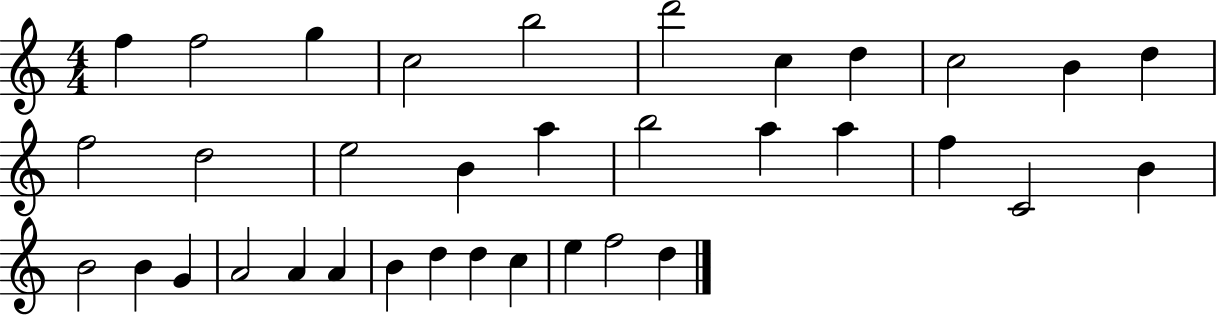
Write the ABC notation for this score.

X:1
T:
M:4/4
L:1/8
K:C
f2 f4 g2 | c4 b4 | d'4 c2 d2 | c4 B2 d2 |
f4 d4 | e4 B2 a2 | b4 a2 a2 | f2 C4 B2 |
B4 B2 G2 | A4 A2 A2 | B2 d2 d2 c2 | e2 f4 d2 |]